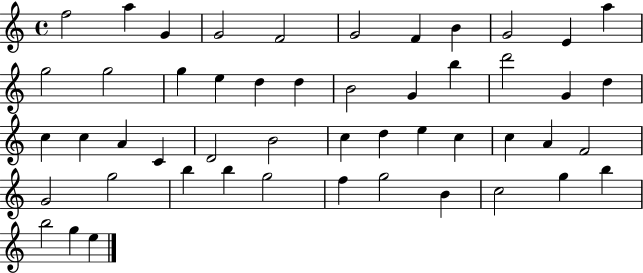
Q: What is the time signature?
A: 4/4